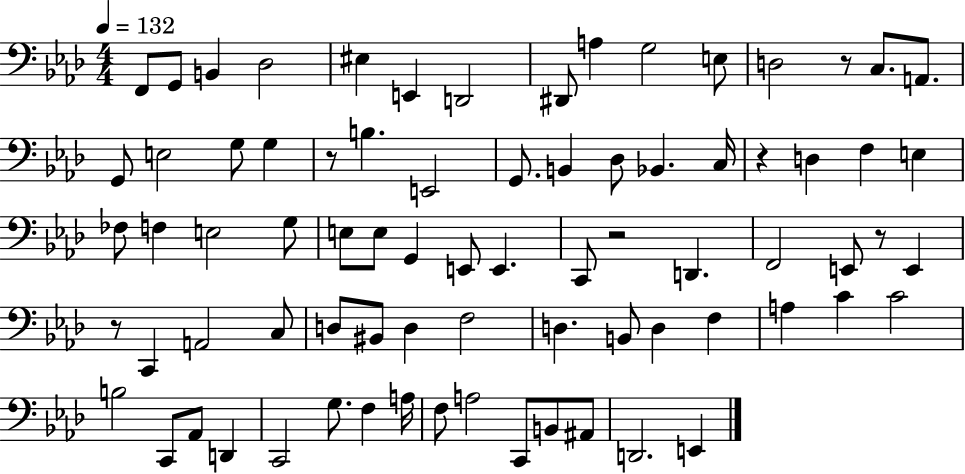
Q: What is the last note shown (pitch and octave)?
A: E2